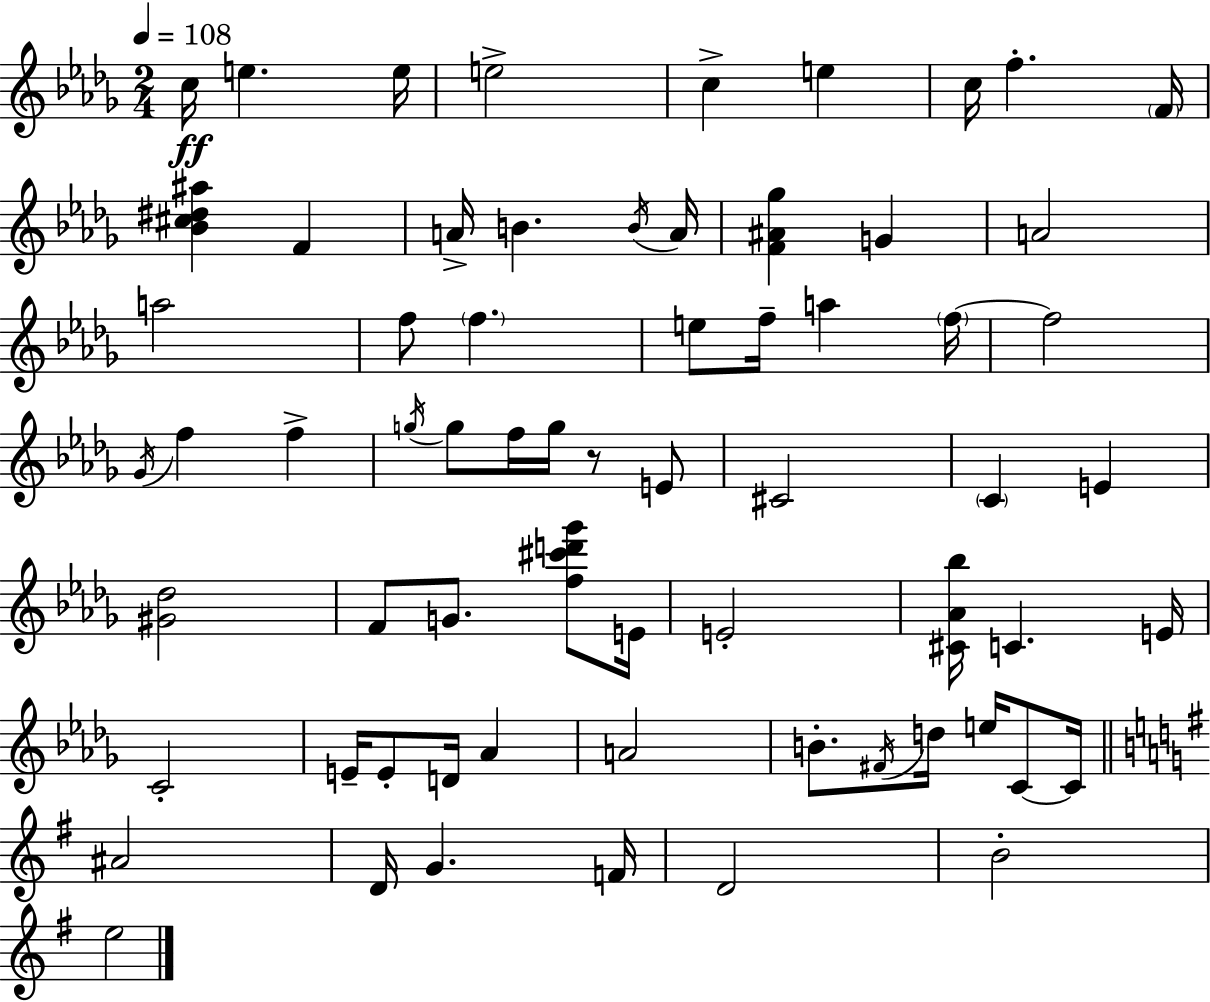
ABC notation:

X:1
T:
M:2/4
L:1/8
Q:1/4=108
K:Bbm
!ff!c/2 =e3 =e/2 | !accent!=e4 | !accent!c2 =e2 | c/2 .f3 F/2 |
[B^c^d^a]2 F2 | !accent!=A/2 =B3 {/=B/2} =A/2 | [F^Ag]2 =G2 | =A4 |
=a4 | f f3 | =e !tenuto!f/2 =a2 f/2- | f4 |
{/G/2} f2 !accent!f2 | {/=g/2} =g f/2 =g/2 z =E | ^C4 | C2 =E2 |
[^Gd]4 | F =G3/2 [f^c'=d'_g'] =E/2 | .=E4 | [^CAb]/2 =C3 =E/2 |
.C4 | !tenuto!=E/2 .=E =D/2 A2 | =A4 | .=B3/2 {/^F/2} =d/2 =e/2 C- C/2 ||
K:G
^A4 | D/2 G3 =F/2 | D4 | .B4 |
e4 |]